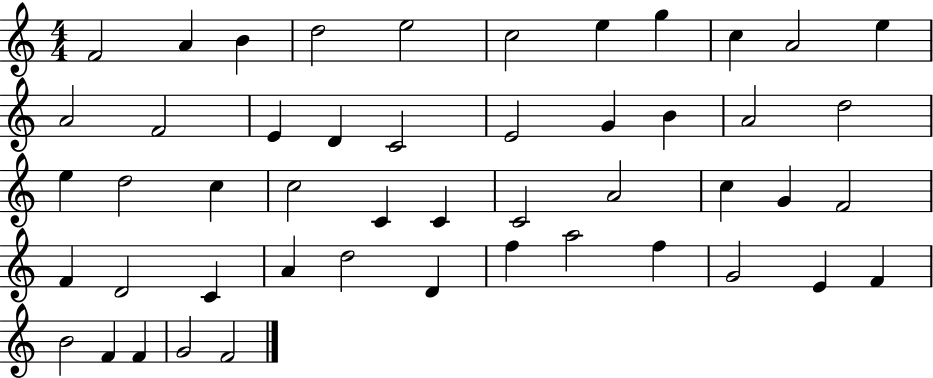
{
  \clef treble
  \numericTimeSignature
  \time 4/4
  \key c \major
  f'2 a'4 b'4 | d''2 e''2 | c''2 e''4 g''4 | c''4 a'2 e''4 | \break a'2 f'2 | e'4 d'4 c'2 | e'2 g'4 b'4 | a'2 d''2 | \break e''4 d''2 c''4 | c''2 c'4 c'4 | c'2 a'2 | c''4 g'4 f'2 | \break f'4 d'2 c'4 | a'4 d''2 d'4 | f''4 a''2 f''4 | g'2 e'4 f'4 | \break b'2 f'4 f'4 | g'2 f'2 | \bar "|."
}